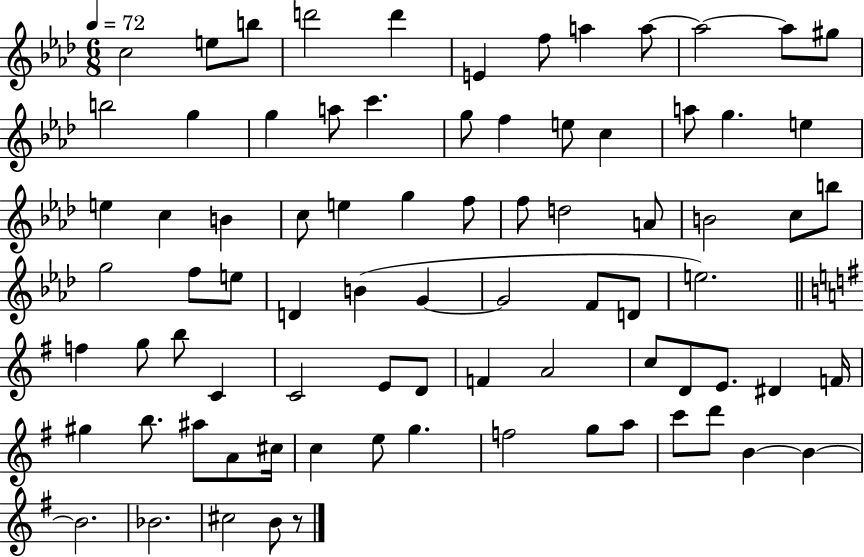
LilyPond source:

{
  \clef treble
  \numericTimeSignature
  \time 6/8
  \key aes \major
  \tempo 4 = 72
  c''2 e''8 b''8 | d'''2 d'''4 | e'4 f''8 a''4 a''8~ | a''2~ a''8 gis''8 | \break b''2 g''4 | g''4 a''8 c'''4. | g''8 f''4 e''8 c''4 | a''8 g''4. e''4 | \break e''4 c''4 b'4 | c''8 e''4 g''4 f''8 | f''8 d''2 a'8 | b'2 c''8 b''8 | \break g''2 f''8 e''8 | d'4 b'4( g'4~ | g'2 f'8 d'8 | e''2.) | \break \bar "||" \break \key g \major f''4 g''8 b''8 c'4 | c'2 e'8 d'8 | f'4 a'2 | c''8 d'8 e'8. dis'4 f'16 | \break gis''4 b''8. ais''8 a'8 cis''16 | c''4 e''8 g''4. | f''2 g''8 a''8 | c'''8 d'''8 b'4~ b'4~ | \break b'2. | bes'2. | cis''2 b'8 r8 | \bar "|."
}